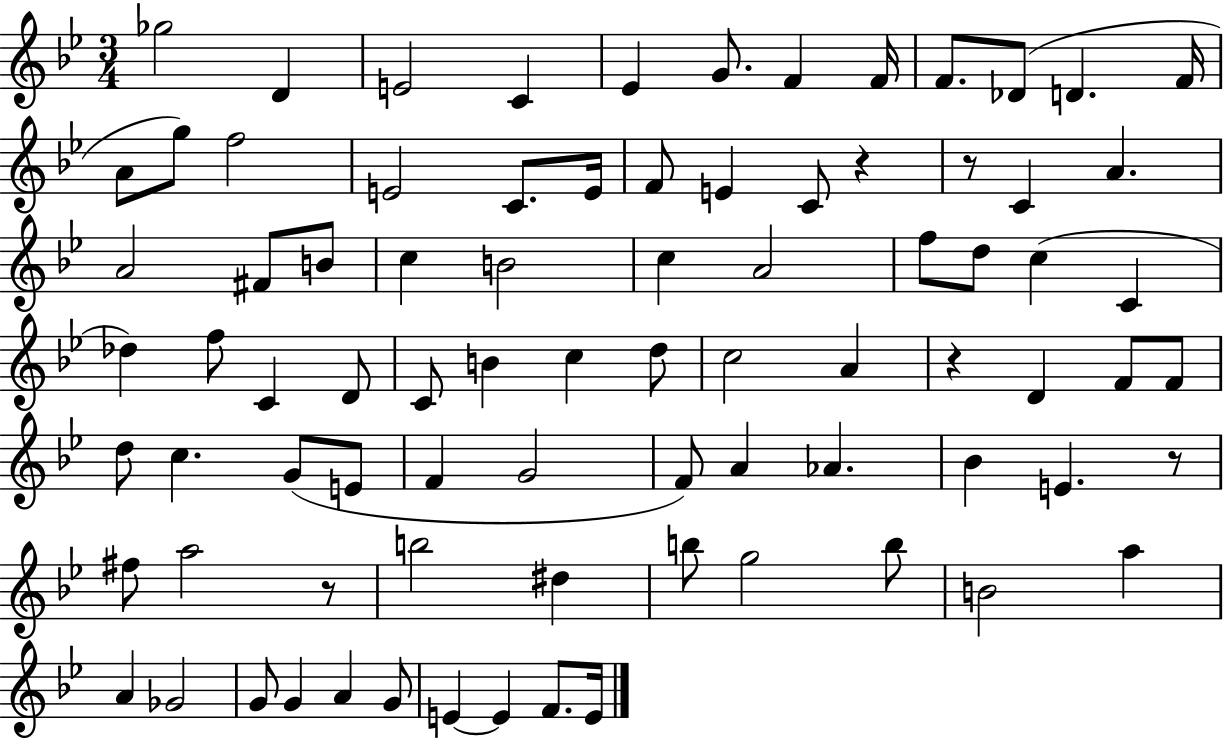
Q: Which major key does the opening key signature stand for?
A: Bb major